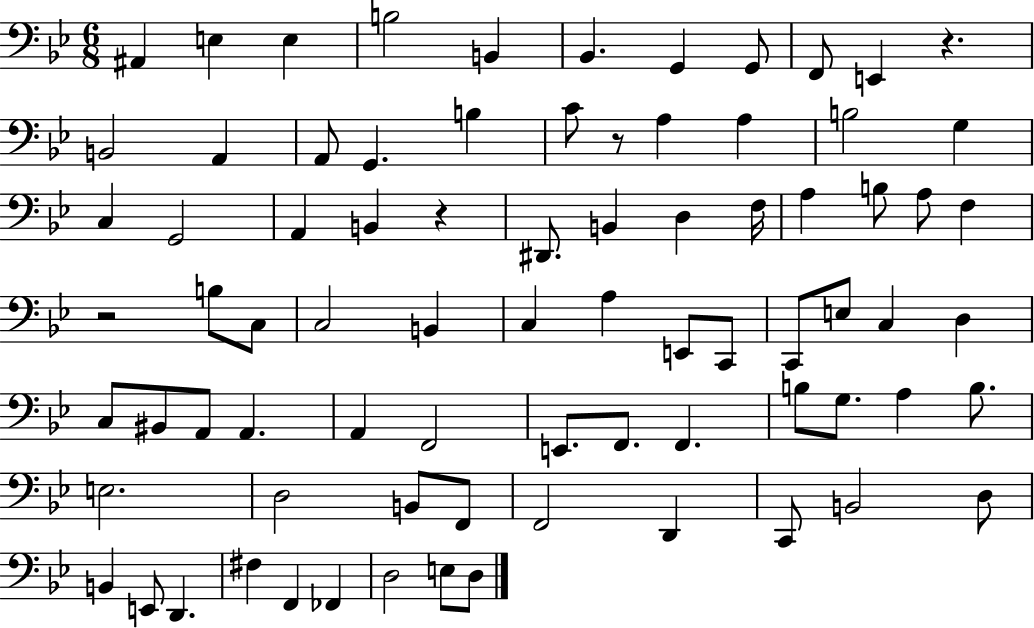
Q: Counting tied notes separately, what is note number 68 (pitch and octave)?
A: E2